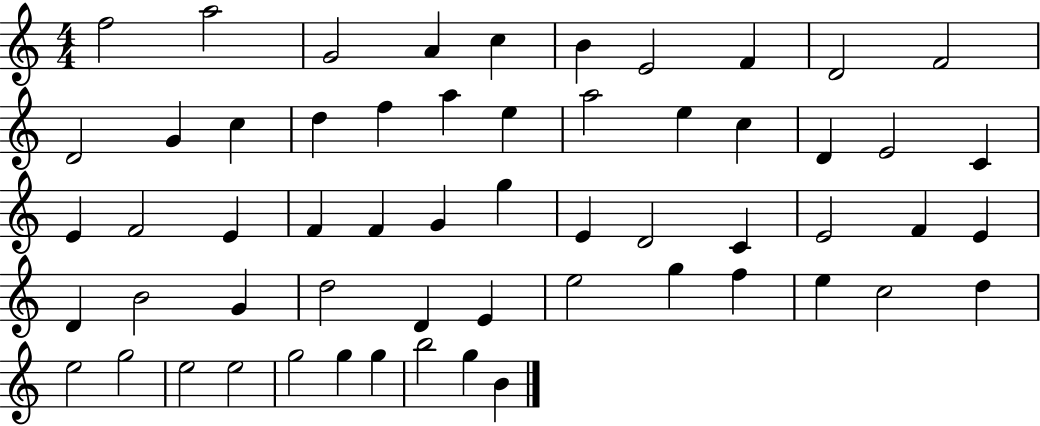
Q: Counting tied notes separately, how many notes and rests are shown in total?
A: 58